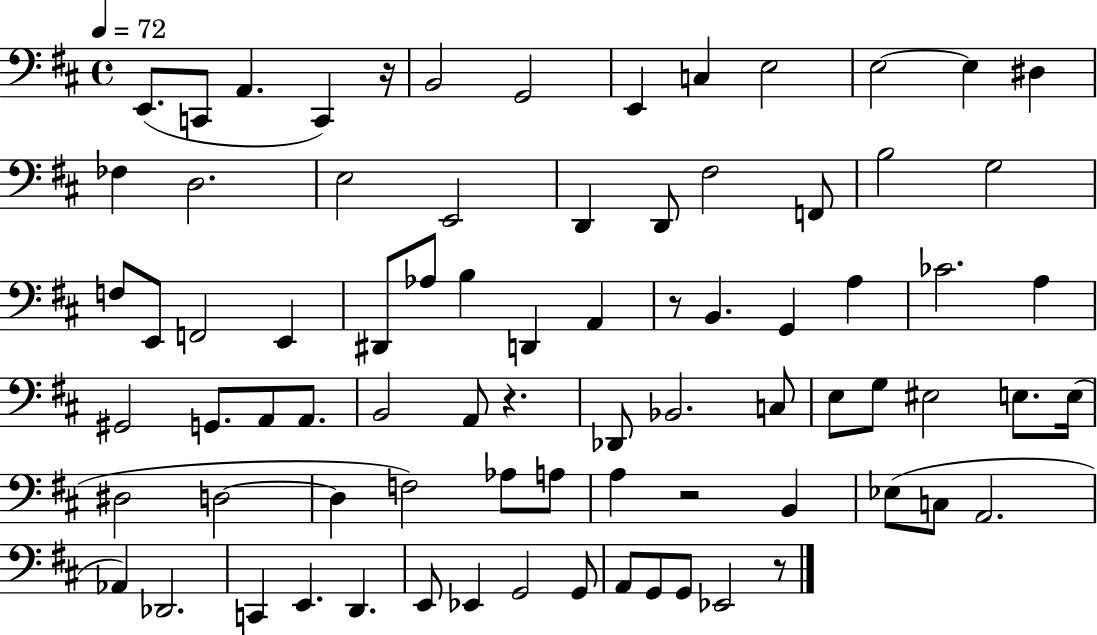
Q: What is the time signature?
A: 4/4